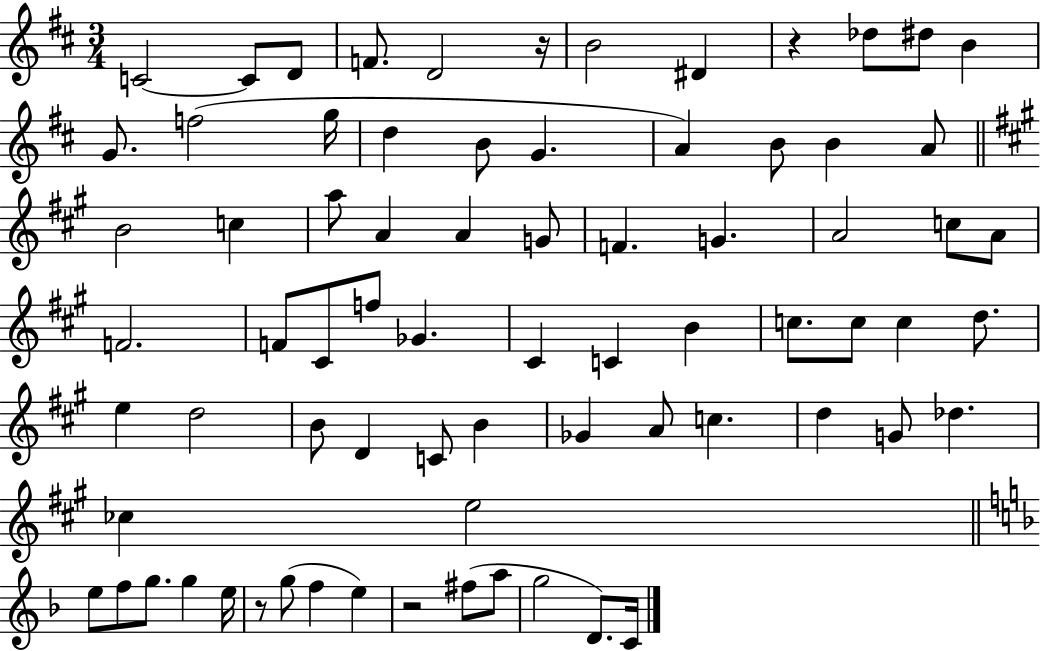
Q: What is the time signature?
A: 3/4